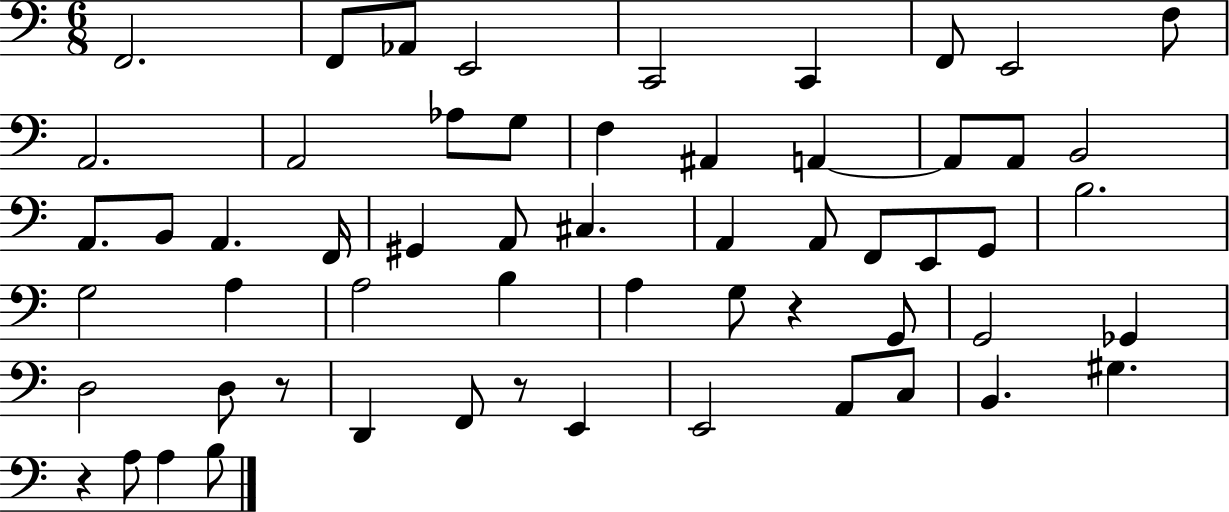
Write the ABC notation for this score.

X:1
T:
M:6/8
L:1/8
K:C clef=bass
F,,6 | F,, _A,, E,,4 | C,,4 C,,2 | F,, E,,4 F, |
A,,6 | A,,4 _A, G, | F,2 ^A,,2 =A,,2- | A,, A,, B,,4 |
A,,3/2 B,, A,,3 F,,/2 | ^G,,2 A,, ^C,3 | A,,2 A,, F,, E,, G,, | B,6 |
G,4 A,2 | A,4 B,2 | A,2 G, z2 G,, | G,,4 _G,,2 |
D,4 D, z | D,,2 F,, z E,,2 | E,,4 A,, C, | B,,3 ^G,3 |
z2 A, A,2 B, |]